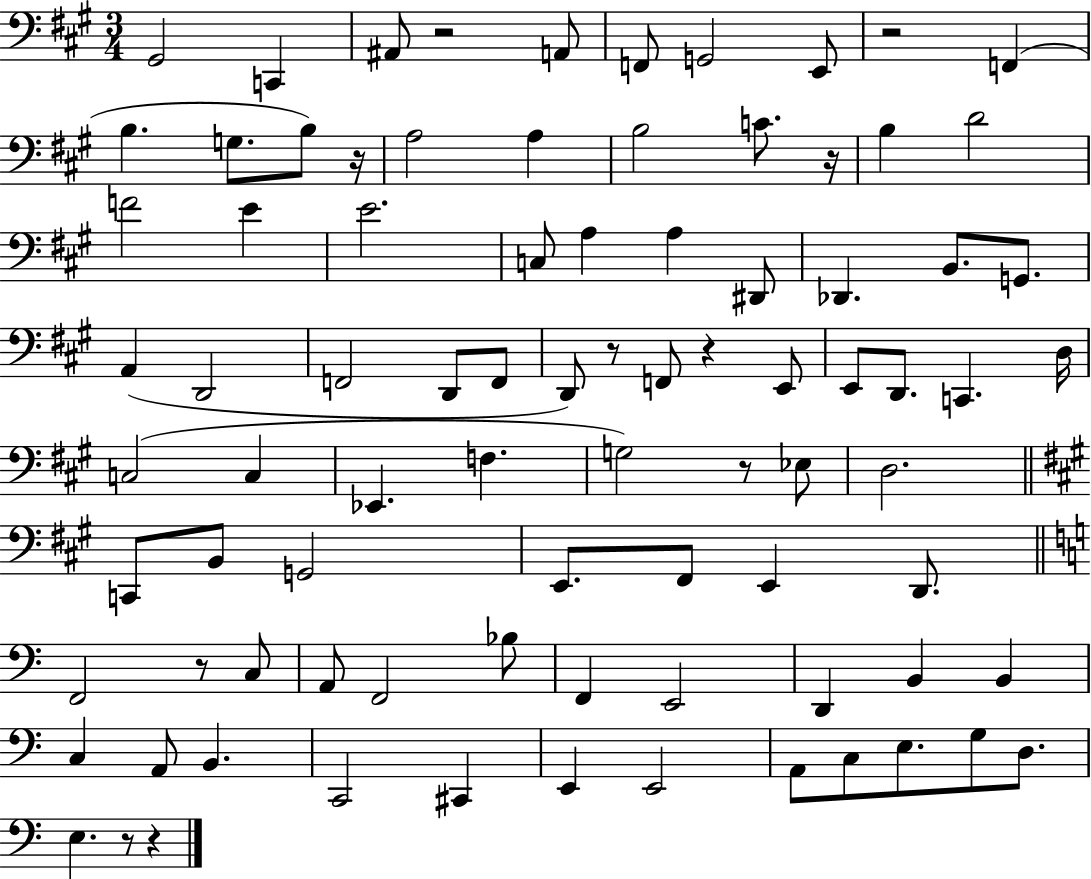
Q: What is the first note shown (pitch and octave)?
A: G#2